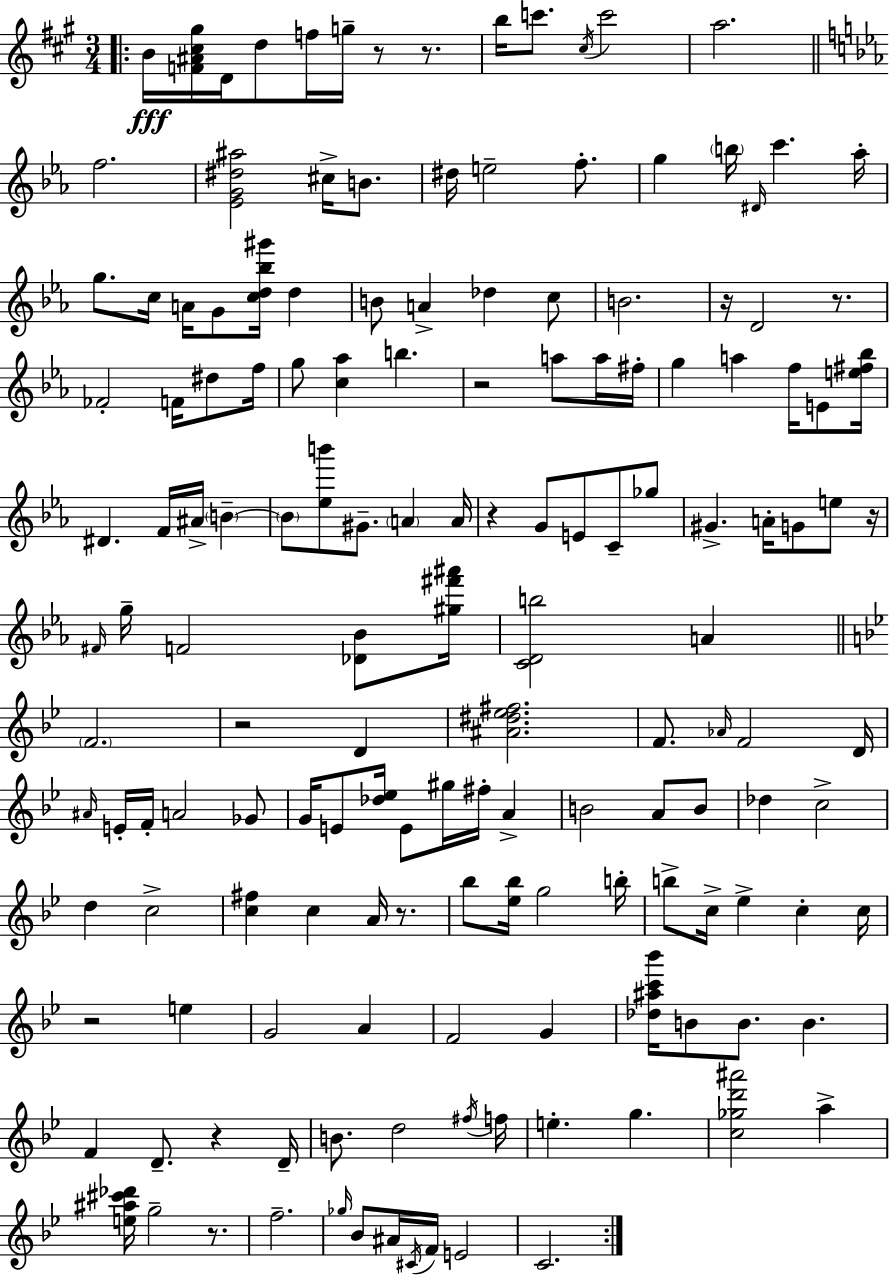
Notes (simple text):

B4/s [F4,A#4,C#5,G#5]/s D4/s D5/e F5/s G5/s R/e R/e. B5/s C6/e. {C#5/s} C6/h A5/h. F5/h. [Eb4,G4,D#5,A#5]/h C#5/s B4/e. D#5/s E5/h F5/e. G5/q B5/s {D#4/s} C6/q. Ab5/s G5/e. C5/s A4/s G4/e [C5,D5,Bb5,G#6]/s D5/q B4/e A4/q Db5/q C5/e B4/h. R/s D4/h R/e. Fb4/h F4/s D#5/e F5/s G5/e [C5,Ab5]/q B5/q. R/h A5/e A5/s F#5/s G5/q A5/q F5/s E4/e [E5,F#5,Bb5]/s D#4/q. F4/s A#4/s B4/q B4/e [Eb5,B6]/e G#4/e. A4/q A4/s R/q G4/e E4/e C4/e Gb5/e G#4/q. A4/s G4/e E5/e R/s {F#4/s} G5/s F4/h [Db4,Bb4]/e [G#5,F#6,A#6]/s [C4,D4,B5]/h A4/q F4/h. R/h D4/q [A#4,D#5,Eb5,F#5]/h. F4/e. {Ab4/s} F4/h D4/s {A#4/s} E4/s F4/s A4/h Gb4/e G4/s E4/e [Db5,Eb5]/s E4/e G#5/s F#5/s A4/q B4/h A4/e B4/e Db5/q C5/h D5/q C5/h [C5,F#5]/q C5/q A4/s R/e. Bb5/e [Eb5,Bb5]/s G5/h B5/s B5/e C5/s Eb5/q C5/q C5/s R/h E5/q G4/h A4/q F4/h G4/q [Db5,A#5,C6,Bb6]/s B4/e B4/e. B4/q. F4/q D4/e. R/q D4/s B4/e. D5/h {F#5/s} F5/s E5/q. G5/q. [C5,Gb5,D6,A#6]/h A5/q [E5,A#5,C#6,Db6]/s G5/h R/e. F5/h. {Gb5/s} Bb4/e A#4/s {C#4/s} F4/s E4/h C4/h.